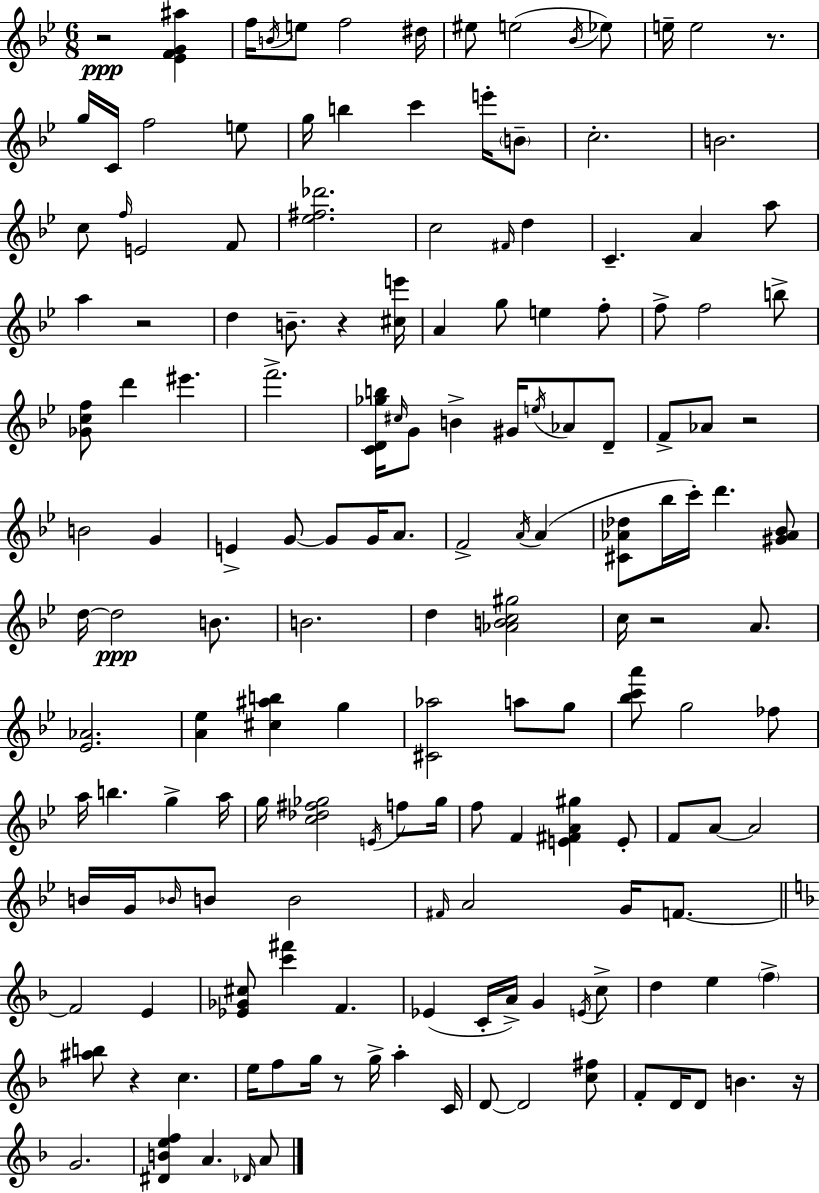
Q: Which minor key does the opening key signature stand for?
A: G minor